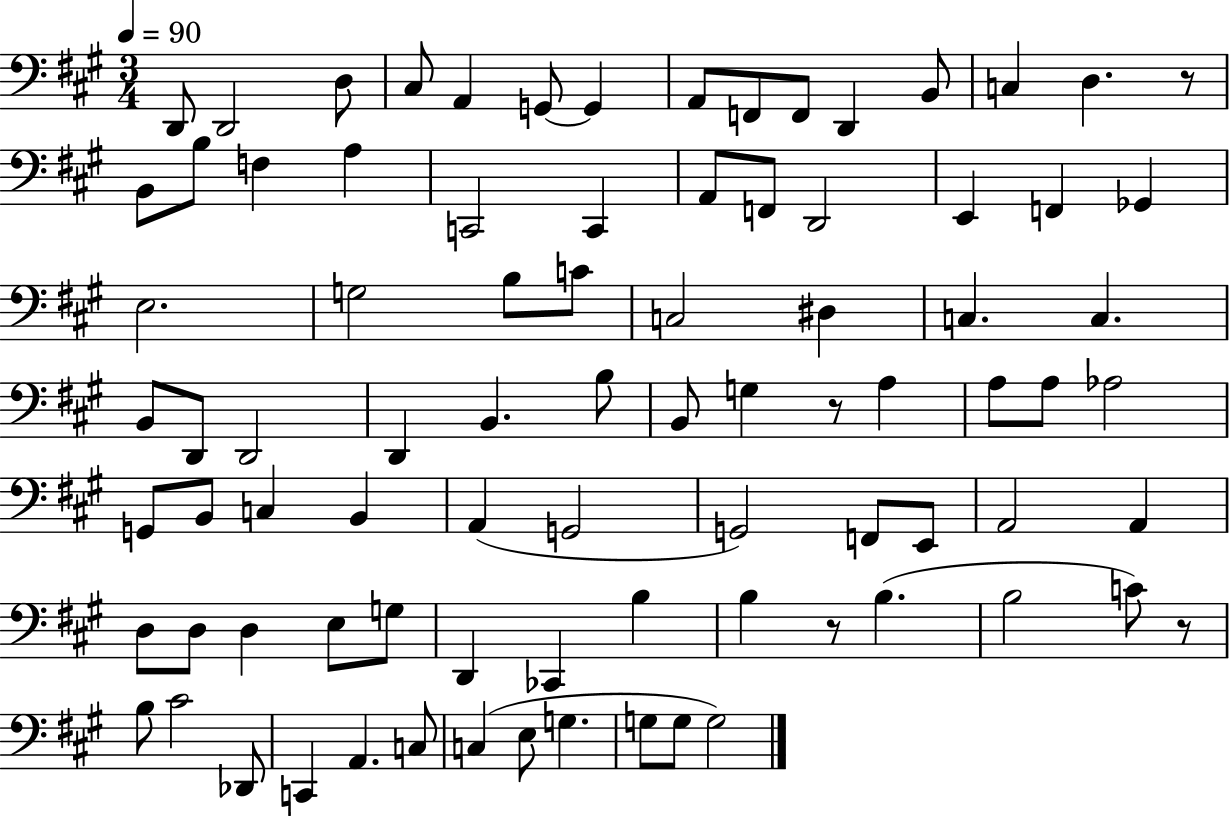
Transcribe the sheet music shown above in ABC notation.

X:1
T:
M:3/4
L:1/8
Q:1/4=90
K:A clef=bass
D,, D,,4 D, | C, A,,2 =G,,- =G,,2 | A,, =F,, =F,, D,,2 B,, | =C,2 D,3 z |
B,, B, =F,2 A,2 | =C,,4 =C,,2 | A,, =F,, D,,4 | E,,2 =F,,2 _G,,2 |
E,6 | =G,4 B, =C | =C,4 ^D,2 | =C,3 =C,3 |
B,, D,, D,,4 | D,,2 B,,3 B, | B,, =G,2 z A,2 | A, A, _A,4 |
=G,, B,, =C,2 B,,2 | (A,,2 =G,,4 | =G,,4) =F,, E,, | A,,4 A,,2 |
D, D, D,2 E, =G, | D,,2 _C,,2 B,2 | B,2 z (B,3 | B,4 =C) z |
B, C4 _D,, | =C,,2 A,,3 =C, | (=C,2 E, =G,3 | =G, =G, =G,4) |]